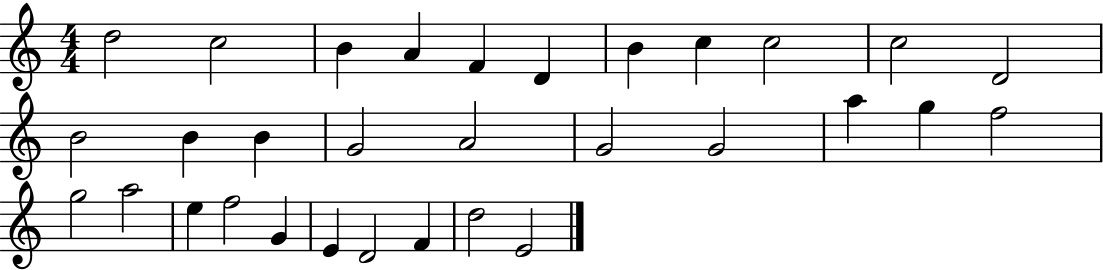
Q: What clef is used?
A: treble